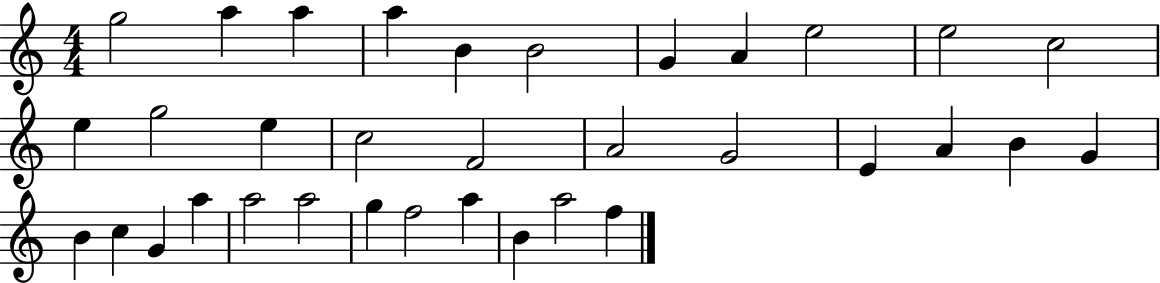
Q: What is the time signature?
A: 4/4